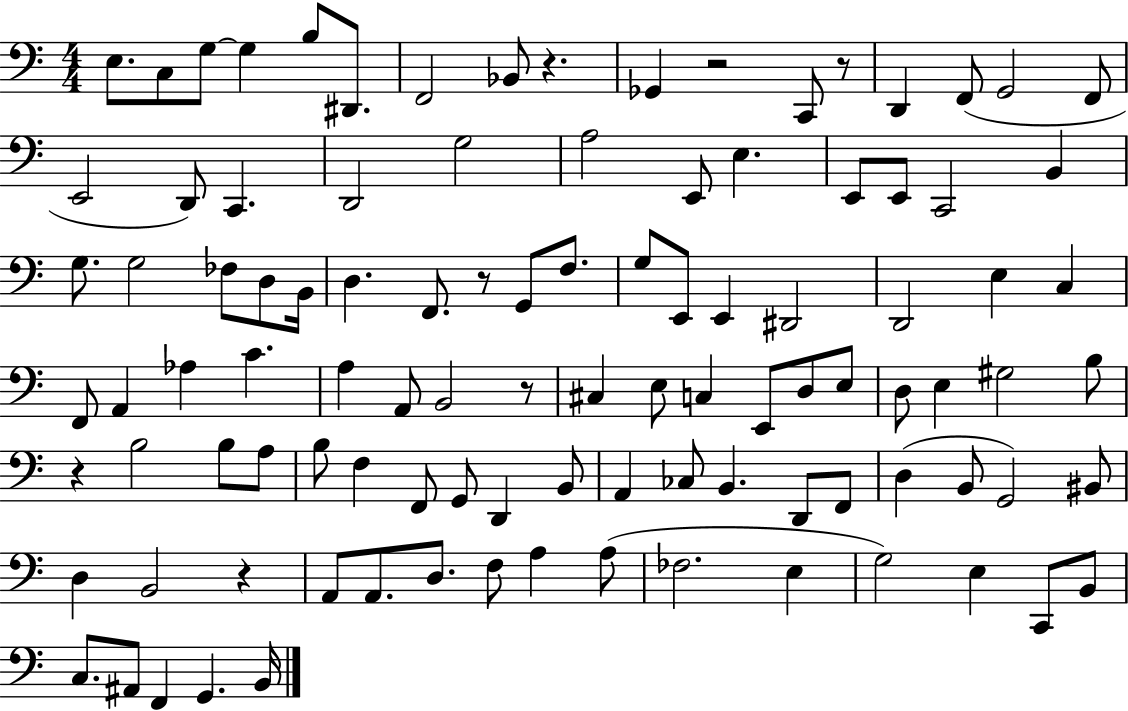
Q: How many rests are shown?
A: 7